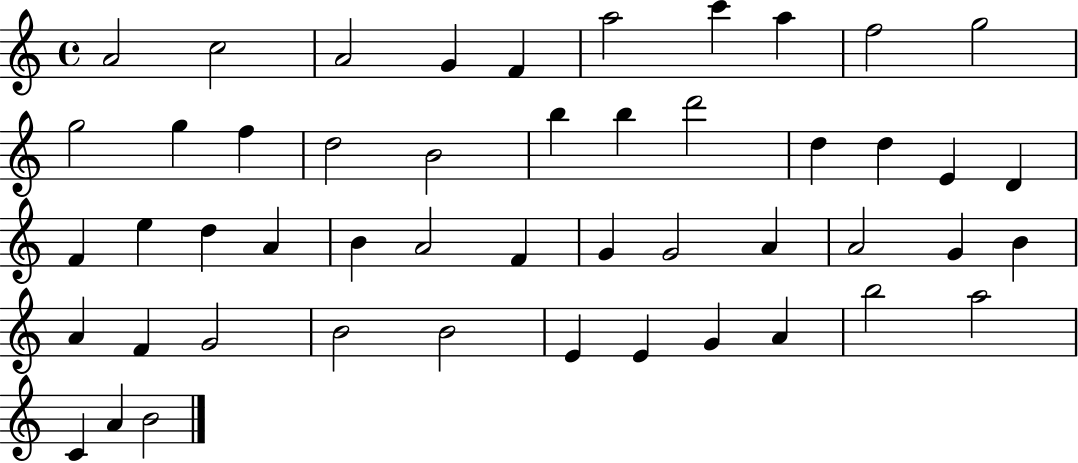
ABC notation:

X:1
T:
M:C
L:1/8
K:C
A4 c4 | A4 G2 F2 | a4 c'2 a2 | f4 g4 |
g4 g2 f2 | d4 B4 | b2 b2 d'4 | d2 d2 E2 D2 |
F2 e2 d2 A2 | B2 A4 F2 | G2 G4 A2 | A4 G2 B2 |
A2 F2 G4 | B4 B4 | E2 E2 G2 A2 | b4 a4 |
C2 A2 B4 |]